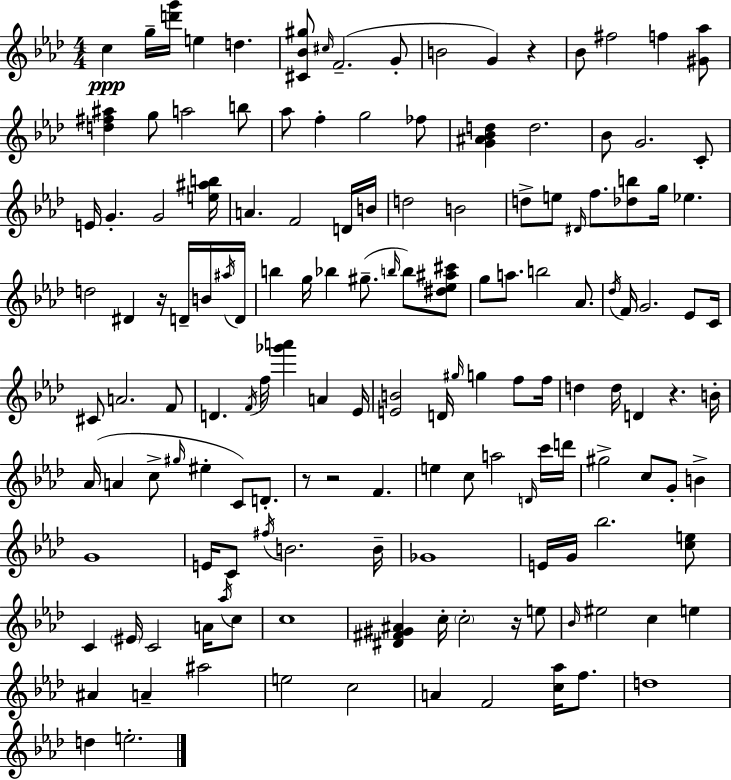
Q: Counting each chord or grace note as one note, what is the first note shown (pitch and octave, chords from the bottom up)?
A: C5